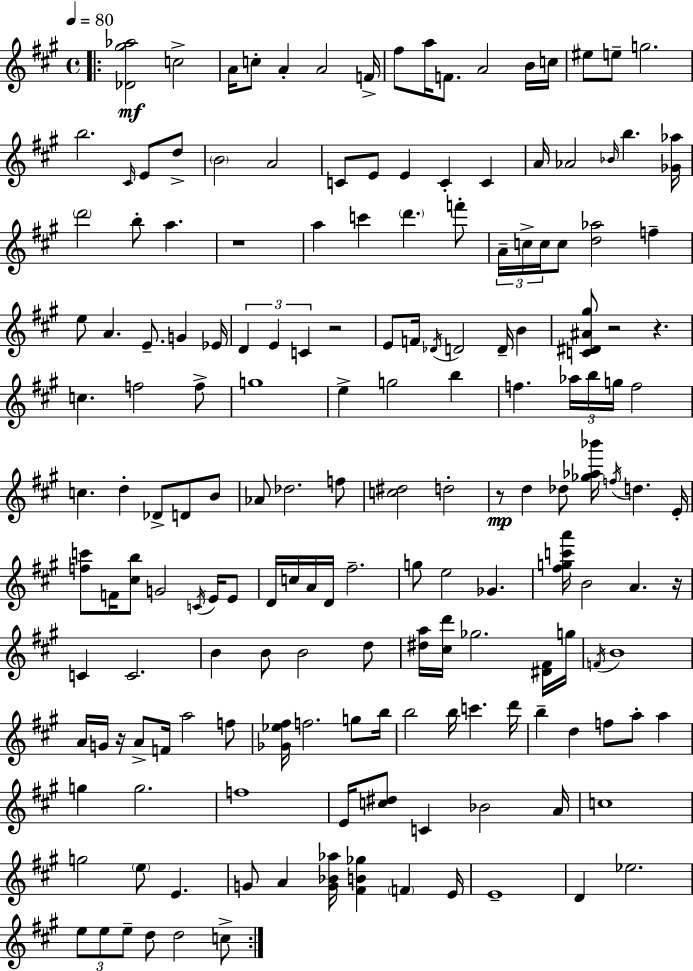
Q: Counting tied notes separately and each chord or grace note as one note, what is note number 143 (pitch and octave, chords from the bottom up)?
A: [C5,D#5]